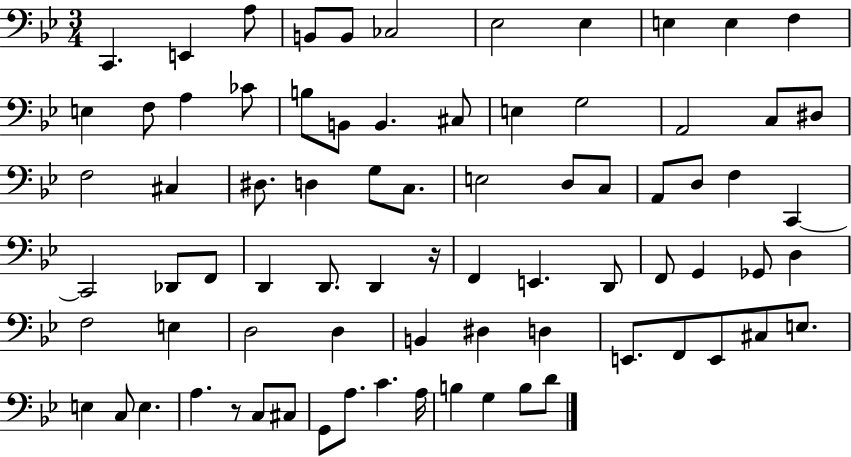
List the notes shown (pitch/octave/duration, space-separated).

C2/q. E2/q A3/e B2/e B2/e Cb3/h Eb3/h Eb3/q E3/q E3/q F3/q E3/q F3/e A3/q Cb4/e B3/e B2/e B2/q. C#3/e E3/q G3/h A2/h C3/e D#3/e F3/h C#3/q D#3/e. D3/q G3/e C3/e. E3/h D3/e C3/e A2/e D3/e F3/q C2/q C2/h Db2/e F2/e D2/q D2/e. D2/q R/s F2/q E2/q. D2/e F2/e G2/q Gb2/e D3/q F3/h E3/q D3/h D3/q B2/q D#3/q D3/q E2/e. F2/e E2/e C#3/e E3/e. E3/q C3/e E3/q. A3/q. R/e C3/e C#3/e G2/e A3/e. C4/q. A3/s B3/q G3/q B3/e D4/e